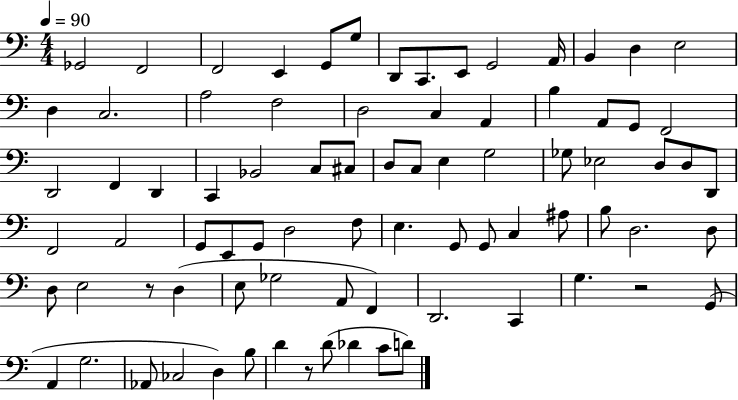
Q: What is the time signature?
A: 4/4